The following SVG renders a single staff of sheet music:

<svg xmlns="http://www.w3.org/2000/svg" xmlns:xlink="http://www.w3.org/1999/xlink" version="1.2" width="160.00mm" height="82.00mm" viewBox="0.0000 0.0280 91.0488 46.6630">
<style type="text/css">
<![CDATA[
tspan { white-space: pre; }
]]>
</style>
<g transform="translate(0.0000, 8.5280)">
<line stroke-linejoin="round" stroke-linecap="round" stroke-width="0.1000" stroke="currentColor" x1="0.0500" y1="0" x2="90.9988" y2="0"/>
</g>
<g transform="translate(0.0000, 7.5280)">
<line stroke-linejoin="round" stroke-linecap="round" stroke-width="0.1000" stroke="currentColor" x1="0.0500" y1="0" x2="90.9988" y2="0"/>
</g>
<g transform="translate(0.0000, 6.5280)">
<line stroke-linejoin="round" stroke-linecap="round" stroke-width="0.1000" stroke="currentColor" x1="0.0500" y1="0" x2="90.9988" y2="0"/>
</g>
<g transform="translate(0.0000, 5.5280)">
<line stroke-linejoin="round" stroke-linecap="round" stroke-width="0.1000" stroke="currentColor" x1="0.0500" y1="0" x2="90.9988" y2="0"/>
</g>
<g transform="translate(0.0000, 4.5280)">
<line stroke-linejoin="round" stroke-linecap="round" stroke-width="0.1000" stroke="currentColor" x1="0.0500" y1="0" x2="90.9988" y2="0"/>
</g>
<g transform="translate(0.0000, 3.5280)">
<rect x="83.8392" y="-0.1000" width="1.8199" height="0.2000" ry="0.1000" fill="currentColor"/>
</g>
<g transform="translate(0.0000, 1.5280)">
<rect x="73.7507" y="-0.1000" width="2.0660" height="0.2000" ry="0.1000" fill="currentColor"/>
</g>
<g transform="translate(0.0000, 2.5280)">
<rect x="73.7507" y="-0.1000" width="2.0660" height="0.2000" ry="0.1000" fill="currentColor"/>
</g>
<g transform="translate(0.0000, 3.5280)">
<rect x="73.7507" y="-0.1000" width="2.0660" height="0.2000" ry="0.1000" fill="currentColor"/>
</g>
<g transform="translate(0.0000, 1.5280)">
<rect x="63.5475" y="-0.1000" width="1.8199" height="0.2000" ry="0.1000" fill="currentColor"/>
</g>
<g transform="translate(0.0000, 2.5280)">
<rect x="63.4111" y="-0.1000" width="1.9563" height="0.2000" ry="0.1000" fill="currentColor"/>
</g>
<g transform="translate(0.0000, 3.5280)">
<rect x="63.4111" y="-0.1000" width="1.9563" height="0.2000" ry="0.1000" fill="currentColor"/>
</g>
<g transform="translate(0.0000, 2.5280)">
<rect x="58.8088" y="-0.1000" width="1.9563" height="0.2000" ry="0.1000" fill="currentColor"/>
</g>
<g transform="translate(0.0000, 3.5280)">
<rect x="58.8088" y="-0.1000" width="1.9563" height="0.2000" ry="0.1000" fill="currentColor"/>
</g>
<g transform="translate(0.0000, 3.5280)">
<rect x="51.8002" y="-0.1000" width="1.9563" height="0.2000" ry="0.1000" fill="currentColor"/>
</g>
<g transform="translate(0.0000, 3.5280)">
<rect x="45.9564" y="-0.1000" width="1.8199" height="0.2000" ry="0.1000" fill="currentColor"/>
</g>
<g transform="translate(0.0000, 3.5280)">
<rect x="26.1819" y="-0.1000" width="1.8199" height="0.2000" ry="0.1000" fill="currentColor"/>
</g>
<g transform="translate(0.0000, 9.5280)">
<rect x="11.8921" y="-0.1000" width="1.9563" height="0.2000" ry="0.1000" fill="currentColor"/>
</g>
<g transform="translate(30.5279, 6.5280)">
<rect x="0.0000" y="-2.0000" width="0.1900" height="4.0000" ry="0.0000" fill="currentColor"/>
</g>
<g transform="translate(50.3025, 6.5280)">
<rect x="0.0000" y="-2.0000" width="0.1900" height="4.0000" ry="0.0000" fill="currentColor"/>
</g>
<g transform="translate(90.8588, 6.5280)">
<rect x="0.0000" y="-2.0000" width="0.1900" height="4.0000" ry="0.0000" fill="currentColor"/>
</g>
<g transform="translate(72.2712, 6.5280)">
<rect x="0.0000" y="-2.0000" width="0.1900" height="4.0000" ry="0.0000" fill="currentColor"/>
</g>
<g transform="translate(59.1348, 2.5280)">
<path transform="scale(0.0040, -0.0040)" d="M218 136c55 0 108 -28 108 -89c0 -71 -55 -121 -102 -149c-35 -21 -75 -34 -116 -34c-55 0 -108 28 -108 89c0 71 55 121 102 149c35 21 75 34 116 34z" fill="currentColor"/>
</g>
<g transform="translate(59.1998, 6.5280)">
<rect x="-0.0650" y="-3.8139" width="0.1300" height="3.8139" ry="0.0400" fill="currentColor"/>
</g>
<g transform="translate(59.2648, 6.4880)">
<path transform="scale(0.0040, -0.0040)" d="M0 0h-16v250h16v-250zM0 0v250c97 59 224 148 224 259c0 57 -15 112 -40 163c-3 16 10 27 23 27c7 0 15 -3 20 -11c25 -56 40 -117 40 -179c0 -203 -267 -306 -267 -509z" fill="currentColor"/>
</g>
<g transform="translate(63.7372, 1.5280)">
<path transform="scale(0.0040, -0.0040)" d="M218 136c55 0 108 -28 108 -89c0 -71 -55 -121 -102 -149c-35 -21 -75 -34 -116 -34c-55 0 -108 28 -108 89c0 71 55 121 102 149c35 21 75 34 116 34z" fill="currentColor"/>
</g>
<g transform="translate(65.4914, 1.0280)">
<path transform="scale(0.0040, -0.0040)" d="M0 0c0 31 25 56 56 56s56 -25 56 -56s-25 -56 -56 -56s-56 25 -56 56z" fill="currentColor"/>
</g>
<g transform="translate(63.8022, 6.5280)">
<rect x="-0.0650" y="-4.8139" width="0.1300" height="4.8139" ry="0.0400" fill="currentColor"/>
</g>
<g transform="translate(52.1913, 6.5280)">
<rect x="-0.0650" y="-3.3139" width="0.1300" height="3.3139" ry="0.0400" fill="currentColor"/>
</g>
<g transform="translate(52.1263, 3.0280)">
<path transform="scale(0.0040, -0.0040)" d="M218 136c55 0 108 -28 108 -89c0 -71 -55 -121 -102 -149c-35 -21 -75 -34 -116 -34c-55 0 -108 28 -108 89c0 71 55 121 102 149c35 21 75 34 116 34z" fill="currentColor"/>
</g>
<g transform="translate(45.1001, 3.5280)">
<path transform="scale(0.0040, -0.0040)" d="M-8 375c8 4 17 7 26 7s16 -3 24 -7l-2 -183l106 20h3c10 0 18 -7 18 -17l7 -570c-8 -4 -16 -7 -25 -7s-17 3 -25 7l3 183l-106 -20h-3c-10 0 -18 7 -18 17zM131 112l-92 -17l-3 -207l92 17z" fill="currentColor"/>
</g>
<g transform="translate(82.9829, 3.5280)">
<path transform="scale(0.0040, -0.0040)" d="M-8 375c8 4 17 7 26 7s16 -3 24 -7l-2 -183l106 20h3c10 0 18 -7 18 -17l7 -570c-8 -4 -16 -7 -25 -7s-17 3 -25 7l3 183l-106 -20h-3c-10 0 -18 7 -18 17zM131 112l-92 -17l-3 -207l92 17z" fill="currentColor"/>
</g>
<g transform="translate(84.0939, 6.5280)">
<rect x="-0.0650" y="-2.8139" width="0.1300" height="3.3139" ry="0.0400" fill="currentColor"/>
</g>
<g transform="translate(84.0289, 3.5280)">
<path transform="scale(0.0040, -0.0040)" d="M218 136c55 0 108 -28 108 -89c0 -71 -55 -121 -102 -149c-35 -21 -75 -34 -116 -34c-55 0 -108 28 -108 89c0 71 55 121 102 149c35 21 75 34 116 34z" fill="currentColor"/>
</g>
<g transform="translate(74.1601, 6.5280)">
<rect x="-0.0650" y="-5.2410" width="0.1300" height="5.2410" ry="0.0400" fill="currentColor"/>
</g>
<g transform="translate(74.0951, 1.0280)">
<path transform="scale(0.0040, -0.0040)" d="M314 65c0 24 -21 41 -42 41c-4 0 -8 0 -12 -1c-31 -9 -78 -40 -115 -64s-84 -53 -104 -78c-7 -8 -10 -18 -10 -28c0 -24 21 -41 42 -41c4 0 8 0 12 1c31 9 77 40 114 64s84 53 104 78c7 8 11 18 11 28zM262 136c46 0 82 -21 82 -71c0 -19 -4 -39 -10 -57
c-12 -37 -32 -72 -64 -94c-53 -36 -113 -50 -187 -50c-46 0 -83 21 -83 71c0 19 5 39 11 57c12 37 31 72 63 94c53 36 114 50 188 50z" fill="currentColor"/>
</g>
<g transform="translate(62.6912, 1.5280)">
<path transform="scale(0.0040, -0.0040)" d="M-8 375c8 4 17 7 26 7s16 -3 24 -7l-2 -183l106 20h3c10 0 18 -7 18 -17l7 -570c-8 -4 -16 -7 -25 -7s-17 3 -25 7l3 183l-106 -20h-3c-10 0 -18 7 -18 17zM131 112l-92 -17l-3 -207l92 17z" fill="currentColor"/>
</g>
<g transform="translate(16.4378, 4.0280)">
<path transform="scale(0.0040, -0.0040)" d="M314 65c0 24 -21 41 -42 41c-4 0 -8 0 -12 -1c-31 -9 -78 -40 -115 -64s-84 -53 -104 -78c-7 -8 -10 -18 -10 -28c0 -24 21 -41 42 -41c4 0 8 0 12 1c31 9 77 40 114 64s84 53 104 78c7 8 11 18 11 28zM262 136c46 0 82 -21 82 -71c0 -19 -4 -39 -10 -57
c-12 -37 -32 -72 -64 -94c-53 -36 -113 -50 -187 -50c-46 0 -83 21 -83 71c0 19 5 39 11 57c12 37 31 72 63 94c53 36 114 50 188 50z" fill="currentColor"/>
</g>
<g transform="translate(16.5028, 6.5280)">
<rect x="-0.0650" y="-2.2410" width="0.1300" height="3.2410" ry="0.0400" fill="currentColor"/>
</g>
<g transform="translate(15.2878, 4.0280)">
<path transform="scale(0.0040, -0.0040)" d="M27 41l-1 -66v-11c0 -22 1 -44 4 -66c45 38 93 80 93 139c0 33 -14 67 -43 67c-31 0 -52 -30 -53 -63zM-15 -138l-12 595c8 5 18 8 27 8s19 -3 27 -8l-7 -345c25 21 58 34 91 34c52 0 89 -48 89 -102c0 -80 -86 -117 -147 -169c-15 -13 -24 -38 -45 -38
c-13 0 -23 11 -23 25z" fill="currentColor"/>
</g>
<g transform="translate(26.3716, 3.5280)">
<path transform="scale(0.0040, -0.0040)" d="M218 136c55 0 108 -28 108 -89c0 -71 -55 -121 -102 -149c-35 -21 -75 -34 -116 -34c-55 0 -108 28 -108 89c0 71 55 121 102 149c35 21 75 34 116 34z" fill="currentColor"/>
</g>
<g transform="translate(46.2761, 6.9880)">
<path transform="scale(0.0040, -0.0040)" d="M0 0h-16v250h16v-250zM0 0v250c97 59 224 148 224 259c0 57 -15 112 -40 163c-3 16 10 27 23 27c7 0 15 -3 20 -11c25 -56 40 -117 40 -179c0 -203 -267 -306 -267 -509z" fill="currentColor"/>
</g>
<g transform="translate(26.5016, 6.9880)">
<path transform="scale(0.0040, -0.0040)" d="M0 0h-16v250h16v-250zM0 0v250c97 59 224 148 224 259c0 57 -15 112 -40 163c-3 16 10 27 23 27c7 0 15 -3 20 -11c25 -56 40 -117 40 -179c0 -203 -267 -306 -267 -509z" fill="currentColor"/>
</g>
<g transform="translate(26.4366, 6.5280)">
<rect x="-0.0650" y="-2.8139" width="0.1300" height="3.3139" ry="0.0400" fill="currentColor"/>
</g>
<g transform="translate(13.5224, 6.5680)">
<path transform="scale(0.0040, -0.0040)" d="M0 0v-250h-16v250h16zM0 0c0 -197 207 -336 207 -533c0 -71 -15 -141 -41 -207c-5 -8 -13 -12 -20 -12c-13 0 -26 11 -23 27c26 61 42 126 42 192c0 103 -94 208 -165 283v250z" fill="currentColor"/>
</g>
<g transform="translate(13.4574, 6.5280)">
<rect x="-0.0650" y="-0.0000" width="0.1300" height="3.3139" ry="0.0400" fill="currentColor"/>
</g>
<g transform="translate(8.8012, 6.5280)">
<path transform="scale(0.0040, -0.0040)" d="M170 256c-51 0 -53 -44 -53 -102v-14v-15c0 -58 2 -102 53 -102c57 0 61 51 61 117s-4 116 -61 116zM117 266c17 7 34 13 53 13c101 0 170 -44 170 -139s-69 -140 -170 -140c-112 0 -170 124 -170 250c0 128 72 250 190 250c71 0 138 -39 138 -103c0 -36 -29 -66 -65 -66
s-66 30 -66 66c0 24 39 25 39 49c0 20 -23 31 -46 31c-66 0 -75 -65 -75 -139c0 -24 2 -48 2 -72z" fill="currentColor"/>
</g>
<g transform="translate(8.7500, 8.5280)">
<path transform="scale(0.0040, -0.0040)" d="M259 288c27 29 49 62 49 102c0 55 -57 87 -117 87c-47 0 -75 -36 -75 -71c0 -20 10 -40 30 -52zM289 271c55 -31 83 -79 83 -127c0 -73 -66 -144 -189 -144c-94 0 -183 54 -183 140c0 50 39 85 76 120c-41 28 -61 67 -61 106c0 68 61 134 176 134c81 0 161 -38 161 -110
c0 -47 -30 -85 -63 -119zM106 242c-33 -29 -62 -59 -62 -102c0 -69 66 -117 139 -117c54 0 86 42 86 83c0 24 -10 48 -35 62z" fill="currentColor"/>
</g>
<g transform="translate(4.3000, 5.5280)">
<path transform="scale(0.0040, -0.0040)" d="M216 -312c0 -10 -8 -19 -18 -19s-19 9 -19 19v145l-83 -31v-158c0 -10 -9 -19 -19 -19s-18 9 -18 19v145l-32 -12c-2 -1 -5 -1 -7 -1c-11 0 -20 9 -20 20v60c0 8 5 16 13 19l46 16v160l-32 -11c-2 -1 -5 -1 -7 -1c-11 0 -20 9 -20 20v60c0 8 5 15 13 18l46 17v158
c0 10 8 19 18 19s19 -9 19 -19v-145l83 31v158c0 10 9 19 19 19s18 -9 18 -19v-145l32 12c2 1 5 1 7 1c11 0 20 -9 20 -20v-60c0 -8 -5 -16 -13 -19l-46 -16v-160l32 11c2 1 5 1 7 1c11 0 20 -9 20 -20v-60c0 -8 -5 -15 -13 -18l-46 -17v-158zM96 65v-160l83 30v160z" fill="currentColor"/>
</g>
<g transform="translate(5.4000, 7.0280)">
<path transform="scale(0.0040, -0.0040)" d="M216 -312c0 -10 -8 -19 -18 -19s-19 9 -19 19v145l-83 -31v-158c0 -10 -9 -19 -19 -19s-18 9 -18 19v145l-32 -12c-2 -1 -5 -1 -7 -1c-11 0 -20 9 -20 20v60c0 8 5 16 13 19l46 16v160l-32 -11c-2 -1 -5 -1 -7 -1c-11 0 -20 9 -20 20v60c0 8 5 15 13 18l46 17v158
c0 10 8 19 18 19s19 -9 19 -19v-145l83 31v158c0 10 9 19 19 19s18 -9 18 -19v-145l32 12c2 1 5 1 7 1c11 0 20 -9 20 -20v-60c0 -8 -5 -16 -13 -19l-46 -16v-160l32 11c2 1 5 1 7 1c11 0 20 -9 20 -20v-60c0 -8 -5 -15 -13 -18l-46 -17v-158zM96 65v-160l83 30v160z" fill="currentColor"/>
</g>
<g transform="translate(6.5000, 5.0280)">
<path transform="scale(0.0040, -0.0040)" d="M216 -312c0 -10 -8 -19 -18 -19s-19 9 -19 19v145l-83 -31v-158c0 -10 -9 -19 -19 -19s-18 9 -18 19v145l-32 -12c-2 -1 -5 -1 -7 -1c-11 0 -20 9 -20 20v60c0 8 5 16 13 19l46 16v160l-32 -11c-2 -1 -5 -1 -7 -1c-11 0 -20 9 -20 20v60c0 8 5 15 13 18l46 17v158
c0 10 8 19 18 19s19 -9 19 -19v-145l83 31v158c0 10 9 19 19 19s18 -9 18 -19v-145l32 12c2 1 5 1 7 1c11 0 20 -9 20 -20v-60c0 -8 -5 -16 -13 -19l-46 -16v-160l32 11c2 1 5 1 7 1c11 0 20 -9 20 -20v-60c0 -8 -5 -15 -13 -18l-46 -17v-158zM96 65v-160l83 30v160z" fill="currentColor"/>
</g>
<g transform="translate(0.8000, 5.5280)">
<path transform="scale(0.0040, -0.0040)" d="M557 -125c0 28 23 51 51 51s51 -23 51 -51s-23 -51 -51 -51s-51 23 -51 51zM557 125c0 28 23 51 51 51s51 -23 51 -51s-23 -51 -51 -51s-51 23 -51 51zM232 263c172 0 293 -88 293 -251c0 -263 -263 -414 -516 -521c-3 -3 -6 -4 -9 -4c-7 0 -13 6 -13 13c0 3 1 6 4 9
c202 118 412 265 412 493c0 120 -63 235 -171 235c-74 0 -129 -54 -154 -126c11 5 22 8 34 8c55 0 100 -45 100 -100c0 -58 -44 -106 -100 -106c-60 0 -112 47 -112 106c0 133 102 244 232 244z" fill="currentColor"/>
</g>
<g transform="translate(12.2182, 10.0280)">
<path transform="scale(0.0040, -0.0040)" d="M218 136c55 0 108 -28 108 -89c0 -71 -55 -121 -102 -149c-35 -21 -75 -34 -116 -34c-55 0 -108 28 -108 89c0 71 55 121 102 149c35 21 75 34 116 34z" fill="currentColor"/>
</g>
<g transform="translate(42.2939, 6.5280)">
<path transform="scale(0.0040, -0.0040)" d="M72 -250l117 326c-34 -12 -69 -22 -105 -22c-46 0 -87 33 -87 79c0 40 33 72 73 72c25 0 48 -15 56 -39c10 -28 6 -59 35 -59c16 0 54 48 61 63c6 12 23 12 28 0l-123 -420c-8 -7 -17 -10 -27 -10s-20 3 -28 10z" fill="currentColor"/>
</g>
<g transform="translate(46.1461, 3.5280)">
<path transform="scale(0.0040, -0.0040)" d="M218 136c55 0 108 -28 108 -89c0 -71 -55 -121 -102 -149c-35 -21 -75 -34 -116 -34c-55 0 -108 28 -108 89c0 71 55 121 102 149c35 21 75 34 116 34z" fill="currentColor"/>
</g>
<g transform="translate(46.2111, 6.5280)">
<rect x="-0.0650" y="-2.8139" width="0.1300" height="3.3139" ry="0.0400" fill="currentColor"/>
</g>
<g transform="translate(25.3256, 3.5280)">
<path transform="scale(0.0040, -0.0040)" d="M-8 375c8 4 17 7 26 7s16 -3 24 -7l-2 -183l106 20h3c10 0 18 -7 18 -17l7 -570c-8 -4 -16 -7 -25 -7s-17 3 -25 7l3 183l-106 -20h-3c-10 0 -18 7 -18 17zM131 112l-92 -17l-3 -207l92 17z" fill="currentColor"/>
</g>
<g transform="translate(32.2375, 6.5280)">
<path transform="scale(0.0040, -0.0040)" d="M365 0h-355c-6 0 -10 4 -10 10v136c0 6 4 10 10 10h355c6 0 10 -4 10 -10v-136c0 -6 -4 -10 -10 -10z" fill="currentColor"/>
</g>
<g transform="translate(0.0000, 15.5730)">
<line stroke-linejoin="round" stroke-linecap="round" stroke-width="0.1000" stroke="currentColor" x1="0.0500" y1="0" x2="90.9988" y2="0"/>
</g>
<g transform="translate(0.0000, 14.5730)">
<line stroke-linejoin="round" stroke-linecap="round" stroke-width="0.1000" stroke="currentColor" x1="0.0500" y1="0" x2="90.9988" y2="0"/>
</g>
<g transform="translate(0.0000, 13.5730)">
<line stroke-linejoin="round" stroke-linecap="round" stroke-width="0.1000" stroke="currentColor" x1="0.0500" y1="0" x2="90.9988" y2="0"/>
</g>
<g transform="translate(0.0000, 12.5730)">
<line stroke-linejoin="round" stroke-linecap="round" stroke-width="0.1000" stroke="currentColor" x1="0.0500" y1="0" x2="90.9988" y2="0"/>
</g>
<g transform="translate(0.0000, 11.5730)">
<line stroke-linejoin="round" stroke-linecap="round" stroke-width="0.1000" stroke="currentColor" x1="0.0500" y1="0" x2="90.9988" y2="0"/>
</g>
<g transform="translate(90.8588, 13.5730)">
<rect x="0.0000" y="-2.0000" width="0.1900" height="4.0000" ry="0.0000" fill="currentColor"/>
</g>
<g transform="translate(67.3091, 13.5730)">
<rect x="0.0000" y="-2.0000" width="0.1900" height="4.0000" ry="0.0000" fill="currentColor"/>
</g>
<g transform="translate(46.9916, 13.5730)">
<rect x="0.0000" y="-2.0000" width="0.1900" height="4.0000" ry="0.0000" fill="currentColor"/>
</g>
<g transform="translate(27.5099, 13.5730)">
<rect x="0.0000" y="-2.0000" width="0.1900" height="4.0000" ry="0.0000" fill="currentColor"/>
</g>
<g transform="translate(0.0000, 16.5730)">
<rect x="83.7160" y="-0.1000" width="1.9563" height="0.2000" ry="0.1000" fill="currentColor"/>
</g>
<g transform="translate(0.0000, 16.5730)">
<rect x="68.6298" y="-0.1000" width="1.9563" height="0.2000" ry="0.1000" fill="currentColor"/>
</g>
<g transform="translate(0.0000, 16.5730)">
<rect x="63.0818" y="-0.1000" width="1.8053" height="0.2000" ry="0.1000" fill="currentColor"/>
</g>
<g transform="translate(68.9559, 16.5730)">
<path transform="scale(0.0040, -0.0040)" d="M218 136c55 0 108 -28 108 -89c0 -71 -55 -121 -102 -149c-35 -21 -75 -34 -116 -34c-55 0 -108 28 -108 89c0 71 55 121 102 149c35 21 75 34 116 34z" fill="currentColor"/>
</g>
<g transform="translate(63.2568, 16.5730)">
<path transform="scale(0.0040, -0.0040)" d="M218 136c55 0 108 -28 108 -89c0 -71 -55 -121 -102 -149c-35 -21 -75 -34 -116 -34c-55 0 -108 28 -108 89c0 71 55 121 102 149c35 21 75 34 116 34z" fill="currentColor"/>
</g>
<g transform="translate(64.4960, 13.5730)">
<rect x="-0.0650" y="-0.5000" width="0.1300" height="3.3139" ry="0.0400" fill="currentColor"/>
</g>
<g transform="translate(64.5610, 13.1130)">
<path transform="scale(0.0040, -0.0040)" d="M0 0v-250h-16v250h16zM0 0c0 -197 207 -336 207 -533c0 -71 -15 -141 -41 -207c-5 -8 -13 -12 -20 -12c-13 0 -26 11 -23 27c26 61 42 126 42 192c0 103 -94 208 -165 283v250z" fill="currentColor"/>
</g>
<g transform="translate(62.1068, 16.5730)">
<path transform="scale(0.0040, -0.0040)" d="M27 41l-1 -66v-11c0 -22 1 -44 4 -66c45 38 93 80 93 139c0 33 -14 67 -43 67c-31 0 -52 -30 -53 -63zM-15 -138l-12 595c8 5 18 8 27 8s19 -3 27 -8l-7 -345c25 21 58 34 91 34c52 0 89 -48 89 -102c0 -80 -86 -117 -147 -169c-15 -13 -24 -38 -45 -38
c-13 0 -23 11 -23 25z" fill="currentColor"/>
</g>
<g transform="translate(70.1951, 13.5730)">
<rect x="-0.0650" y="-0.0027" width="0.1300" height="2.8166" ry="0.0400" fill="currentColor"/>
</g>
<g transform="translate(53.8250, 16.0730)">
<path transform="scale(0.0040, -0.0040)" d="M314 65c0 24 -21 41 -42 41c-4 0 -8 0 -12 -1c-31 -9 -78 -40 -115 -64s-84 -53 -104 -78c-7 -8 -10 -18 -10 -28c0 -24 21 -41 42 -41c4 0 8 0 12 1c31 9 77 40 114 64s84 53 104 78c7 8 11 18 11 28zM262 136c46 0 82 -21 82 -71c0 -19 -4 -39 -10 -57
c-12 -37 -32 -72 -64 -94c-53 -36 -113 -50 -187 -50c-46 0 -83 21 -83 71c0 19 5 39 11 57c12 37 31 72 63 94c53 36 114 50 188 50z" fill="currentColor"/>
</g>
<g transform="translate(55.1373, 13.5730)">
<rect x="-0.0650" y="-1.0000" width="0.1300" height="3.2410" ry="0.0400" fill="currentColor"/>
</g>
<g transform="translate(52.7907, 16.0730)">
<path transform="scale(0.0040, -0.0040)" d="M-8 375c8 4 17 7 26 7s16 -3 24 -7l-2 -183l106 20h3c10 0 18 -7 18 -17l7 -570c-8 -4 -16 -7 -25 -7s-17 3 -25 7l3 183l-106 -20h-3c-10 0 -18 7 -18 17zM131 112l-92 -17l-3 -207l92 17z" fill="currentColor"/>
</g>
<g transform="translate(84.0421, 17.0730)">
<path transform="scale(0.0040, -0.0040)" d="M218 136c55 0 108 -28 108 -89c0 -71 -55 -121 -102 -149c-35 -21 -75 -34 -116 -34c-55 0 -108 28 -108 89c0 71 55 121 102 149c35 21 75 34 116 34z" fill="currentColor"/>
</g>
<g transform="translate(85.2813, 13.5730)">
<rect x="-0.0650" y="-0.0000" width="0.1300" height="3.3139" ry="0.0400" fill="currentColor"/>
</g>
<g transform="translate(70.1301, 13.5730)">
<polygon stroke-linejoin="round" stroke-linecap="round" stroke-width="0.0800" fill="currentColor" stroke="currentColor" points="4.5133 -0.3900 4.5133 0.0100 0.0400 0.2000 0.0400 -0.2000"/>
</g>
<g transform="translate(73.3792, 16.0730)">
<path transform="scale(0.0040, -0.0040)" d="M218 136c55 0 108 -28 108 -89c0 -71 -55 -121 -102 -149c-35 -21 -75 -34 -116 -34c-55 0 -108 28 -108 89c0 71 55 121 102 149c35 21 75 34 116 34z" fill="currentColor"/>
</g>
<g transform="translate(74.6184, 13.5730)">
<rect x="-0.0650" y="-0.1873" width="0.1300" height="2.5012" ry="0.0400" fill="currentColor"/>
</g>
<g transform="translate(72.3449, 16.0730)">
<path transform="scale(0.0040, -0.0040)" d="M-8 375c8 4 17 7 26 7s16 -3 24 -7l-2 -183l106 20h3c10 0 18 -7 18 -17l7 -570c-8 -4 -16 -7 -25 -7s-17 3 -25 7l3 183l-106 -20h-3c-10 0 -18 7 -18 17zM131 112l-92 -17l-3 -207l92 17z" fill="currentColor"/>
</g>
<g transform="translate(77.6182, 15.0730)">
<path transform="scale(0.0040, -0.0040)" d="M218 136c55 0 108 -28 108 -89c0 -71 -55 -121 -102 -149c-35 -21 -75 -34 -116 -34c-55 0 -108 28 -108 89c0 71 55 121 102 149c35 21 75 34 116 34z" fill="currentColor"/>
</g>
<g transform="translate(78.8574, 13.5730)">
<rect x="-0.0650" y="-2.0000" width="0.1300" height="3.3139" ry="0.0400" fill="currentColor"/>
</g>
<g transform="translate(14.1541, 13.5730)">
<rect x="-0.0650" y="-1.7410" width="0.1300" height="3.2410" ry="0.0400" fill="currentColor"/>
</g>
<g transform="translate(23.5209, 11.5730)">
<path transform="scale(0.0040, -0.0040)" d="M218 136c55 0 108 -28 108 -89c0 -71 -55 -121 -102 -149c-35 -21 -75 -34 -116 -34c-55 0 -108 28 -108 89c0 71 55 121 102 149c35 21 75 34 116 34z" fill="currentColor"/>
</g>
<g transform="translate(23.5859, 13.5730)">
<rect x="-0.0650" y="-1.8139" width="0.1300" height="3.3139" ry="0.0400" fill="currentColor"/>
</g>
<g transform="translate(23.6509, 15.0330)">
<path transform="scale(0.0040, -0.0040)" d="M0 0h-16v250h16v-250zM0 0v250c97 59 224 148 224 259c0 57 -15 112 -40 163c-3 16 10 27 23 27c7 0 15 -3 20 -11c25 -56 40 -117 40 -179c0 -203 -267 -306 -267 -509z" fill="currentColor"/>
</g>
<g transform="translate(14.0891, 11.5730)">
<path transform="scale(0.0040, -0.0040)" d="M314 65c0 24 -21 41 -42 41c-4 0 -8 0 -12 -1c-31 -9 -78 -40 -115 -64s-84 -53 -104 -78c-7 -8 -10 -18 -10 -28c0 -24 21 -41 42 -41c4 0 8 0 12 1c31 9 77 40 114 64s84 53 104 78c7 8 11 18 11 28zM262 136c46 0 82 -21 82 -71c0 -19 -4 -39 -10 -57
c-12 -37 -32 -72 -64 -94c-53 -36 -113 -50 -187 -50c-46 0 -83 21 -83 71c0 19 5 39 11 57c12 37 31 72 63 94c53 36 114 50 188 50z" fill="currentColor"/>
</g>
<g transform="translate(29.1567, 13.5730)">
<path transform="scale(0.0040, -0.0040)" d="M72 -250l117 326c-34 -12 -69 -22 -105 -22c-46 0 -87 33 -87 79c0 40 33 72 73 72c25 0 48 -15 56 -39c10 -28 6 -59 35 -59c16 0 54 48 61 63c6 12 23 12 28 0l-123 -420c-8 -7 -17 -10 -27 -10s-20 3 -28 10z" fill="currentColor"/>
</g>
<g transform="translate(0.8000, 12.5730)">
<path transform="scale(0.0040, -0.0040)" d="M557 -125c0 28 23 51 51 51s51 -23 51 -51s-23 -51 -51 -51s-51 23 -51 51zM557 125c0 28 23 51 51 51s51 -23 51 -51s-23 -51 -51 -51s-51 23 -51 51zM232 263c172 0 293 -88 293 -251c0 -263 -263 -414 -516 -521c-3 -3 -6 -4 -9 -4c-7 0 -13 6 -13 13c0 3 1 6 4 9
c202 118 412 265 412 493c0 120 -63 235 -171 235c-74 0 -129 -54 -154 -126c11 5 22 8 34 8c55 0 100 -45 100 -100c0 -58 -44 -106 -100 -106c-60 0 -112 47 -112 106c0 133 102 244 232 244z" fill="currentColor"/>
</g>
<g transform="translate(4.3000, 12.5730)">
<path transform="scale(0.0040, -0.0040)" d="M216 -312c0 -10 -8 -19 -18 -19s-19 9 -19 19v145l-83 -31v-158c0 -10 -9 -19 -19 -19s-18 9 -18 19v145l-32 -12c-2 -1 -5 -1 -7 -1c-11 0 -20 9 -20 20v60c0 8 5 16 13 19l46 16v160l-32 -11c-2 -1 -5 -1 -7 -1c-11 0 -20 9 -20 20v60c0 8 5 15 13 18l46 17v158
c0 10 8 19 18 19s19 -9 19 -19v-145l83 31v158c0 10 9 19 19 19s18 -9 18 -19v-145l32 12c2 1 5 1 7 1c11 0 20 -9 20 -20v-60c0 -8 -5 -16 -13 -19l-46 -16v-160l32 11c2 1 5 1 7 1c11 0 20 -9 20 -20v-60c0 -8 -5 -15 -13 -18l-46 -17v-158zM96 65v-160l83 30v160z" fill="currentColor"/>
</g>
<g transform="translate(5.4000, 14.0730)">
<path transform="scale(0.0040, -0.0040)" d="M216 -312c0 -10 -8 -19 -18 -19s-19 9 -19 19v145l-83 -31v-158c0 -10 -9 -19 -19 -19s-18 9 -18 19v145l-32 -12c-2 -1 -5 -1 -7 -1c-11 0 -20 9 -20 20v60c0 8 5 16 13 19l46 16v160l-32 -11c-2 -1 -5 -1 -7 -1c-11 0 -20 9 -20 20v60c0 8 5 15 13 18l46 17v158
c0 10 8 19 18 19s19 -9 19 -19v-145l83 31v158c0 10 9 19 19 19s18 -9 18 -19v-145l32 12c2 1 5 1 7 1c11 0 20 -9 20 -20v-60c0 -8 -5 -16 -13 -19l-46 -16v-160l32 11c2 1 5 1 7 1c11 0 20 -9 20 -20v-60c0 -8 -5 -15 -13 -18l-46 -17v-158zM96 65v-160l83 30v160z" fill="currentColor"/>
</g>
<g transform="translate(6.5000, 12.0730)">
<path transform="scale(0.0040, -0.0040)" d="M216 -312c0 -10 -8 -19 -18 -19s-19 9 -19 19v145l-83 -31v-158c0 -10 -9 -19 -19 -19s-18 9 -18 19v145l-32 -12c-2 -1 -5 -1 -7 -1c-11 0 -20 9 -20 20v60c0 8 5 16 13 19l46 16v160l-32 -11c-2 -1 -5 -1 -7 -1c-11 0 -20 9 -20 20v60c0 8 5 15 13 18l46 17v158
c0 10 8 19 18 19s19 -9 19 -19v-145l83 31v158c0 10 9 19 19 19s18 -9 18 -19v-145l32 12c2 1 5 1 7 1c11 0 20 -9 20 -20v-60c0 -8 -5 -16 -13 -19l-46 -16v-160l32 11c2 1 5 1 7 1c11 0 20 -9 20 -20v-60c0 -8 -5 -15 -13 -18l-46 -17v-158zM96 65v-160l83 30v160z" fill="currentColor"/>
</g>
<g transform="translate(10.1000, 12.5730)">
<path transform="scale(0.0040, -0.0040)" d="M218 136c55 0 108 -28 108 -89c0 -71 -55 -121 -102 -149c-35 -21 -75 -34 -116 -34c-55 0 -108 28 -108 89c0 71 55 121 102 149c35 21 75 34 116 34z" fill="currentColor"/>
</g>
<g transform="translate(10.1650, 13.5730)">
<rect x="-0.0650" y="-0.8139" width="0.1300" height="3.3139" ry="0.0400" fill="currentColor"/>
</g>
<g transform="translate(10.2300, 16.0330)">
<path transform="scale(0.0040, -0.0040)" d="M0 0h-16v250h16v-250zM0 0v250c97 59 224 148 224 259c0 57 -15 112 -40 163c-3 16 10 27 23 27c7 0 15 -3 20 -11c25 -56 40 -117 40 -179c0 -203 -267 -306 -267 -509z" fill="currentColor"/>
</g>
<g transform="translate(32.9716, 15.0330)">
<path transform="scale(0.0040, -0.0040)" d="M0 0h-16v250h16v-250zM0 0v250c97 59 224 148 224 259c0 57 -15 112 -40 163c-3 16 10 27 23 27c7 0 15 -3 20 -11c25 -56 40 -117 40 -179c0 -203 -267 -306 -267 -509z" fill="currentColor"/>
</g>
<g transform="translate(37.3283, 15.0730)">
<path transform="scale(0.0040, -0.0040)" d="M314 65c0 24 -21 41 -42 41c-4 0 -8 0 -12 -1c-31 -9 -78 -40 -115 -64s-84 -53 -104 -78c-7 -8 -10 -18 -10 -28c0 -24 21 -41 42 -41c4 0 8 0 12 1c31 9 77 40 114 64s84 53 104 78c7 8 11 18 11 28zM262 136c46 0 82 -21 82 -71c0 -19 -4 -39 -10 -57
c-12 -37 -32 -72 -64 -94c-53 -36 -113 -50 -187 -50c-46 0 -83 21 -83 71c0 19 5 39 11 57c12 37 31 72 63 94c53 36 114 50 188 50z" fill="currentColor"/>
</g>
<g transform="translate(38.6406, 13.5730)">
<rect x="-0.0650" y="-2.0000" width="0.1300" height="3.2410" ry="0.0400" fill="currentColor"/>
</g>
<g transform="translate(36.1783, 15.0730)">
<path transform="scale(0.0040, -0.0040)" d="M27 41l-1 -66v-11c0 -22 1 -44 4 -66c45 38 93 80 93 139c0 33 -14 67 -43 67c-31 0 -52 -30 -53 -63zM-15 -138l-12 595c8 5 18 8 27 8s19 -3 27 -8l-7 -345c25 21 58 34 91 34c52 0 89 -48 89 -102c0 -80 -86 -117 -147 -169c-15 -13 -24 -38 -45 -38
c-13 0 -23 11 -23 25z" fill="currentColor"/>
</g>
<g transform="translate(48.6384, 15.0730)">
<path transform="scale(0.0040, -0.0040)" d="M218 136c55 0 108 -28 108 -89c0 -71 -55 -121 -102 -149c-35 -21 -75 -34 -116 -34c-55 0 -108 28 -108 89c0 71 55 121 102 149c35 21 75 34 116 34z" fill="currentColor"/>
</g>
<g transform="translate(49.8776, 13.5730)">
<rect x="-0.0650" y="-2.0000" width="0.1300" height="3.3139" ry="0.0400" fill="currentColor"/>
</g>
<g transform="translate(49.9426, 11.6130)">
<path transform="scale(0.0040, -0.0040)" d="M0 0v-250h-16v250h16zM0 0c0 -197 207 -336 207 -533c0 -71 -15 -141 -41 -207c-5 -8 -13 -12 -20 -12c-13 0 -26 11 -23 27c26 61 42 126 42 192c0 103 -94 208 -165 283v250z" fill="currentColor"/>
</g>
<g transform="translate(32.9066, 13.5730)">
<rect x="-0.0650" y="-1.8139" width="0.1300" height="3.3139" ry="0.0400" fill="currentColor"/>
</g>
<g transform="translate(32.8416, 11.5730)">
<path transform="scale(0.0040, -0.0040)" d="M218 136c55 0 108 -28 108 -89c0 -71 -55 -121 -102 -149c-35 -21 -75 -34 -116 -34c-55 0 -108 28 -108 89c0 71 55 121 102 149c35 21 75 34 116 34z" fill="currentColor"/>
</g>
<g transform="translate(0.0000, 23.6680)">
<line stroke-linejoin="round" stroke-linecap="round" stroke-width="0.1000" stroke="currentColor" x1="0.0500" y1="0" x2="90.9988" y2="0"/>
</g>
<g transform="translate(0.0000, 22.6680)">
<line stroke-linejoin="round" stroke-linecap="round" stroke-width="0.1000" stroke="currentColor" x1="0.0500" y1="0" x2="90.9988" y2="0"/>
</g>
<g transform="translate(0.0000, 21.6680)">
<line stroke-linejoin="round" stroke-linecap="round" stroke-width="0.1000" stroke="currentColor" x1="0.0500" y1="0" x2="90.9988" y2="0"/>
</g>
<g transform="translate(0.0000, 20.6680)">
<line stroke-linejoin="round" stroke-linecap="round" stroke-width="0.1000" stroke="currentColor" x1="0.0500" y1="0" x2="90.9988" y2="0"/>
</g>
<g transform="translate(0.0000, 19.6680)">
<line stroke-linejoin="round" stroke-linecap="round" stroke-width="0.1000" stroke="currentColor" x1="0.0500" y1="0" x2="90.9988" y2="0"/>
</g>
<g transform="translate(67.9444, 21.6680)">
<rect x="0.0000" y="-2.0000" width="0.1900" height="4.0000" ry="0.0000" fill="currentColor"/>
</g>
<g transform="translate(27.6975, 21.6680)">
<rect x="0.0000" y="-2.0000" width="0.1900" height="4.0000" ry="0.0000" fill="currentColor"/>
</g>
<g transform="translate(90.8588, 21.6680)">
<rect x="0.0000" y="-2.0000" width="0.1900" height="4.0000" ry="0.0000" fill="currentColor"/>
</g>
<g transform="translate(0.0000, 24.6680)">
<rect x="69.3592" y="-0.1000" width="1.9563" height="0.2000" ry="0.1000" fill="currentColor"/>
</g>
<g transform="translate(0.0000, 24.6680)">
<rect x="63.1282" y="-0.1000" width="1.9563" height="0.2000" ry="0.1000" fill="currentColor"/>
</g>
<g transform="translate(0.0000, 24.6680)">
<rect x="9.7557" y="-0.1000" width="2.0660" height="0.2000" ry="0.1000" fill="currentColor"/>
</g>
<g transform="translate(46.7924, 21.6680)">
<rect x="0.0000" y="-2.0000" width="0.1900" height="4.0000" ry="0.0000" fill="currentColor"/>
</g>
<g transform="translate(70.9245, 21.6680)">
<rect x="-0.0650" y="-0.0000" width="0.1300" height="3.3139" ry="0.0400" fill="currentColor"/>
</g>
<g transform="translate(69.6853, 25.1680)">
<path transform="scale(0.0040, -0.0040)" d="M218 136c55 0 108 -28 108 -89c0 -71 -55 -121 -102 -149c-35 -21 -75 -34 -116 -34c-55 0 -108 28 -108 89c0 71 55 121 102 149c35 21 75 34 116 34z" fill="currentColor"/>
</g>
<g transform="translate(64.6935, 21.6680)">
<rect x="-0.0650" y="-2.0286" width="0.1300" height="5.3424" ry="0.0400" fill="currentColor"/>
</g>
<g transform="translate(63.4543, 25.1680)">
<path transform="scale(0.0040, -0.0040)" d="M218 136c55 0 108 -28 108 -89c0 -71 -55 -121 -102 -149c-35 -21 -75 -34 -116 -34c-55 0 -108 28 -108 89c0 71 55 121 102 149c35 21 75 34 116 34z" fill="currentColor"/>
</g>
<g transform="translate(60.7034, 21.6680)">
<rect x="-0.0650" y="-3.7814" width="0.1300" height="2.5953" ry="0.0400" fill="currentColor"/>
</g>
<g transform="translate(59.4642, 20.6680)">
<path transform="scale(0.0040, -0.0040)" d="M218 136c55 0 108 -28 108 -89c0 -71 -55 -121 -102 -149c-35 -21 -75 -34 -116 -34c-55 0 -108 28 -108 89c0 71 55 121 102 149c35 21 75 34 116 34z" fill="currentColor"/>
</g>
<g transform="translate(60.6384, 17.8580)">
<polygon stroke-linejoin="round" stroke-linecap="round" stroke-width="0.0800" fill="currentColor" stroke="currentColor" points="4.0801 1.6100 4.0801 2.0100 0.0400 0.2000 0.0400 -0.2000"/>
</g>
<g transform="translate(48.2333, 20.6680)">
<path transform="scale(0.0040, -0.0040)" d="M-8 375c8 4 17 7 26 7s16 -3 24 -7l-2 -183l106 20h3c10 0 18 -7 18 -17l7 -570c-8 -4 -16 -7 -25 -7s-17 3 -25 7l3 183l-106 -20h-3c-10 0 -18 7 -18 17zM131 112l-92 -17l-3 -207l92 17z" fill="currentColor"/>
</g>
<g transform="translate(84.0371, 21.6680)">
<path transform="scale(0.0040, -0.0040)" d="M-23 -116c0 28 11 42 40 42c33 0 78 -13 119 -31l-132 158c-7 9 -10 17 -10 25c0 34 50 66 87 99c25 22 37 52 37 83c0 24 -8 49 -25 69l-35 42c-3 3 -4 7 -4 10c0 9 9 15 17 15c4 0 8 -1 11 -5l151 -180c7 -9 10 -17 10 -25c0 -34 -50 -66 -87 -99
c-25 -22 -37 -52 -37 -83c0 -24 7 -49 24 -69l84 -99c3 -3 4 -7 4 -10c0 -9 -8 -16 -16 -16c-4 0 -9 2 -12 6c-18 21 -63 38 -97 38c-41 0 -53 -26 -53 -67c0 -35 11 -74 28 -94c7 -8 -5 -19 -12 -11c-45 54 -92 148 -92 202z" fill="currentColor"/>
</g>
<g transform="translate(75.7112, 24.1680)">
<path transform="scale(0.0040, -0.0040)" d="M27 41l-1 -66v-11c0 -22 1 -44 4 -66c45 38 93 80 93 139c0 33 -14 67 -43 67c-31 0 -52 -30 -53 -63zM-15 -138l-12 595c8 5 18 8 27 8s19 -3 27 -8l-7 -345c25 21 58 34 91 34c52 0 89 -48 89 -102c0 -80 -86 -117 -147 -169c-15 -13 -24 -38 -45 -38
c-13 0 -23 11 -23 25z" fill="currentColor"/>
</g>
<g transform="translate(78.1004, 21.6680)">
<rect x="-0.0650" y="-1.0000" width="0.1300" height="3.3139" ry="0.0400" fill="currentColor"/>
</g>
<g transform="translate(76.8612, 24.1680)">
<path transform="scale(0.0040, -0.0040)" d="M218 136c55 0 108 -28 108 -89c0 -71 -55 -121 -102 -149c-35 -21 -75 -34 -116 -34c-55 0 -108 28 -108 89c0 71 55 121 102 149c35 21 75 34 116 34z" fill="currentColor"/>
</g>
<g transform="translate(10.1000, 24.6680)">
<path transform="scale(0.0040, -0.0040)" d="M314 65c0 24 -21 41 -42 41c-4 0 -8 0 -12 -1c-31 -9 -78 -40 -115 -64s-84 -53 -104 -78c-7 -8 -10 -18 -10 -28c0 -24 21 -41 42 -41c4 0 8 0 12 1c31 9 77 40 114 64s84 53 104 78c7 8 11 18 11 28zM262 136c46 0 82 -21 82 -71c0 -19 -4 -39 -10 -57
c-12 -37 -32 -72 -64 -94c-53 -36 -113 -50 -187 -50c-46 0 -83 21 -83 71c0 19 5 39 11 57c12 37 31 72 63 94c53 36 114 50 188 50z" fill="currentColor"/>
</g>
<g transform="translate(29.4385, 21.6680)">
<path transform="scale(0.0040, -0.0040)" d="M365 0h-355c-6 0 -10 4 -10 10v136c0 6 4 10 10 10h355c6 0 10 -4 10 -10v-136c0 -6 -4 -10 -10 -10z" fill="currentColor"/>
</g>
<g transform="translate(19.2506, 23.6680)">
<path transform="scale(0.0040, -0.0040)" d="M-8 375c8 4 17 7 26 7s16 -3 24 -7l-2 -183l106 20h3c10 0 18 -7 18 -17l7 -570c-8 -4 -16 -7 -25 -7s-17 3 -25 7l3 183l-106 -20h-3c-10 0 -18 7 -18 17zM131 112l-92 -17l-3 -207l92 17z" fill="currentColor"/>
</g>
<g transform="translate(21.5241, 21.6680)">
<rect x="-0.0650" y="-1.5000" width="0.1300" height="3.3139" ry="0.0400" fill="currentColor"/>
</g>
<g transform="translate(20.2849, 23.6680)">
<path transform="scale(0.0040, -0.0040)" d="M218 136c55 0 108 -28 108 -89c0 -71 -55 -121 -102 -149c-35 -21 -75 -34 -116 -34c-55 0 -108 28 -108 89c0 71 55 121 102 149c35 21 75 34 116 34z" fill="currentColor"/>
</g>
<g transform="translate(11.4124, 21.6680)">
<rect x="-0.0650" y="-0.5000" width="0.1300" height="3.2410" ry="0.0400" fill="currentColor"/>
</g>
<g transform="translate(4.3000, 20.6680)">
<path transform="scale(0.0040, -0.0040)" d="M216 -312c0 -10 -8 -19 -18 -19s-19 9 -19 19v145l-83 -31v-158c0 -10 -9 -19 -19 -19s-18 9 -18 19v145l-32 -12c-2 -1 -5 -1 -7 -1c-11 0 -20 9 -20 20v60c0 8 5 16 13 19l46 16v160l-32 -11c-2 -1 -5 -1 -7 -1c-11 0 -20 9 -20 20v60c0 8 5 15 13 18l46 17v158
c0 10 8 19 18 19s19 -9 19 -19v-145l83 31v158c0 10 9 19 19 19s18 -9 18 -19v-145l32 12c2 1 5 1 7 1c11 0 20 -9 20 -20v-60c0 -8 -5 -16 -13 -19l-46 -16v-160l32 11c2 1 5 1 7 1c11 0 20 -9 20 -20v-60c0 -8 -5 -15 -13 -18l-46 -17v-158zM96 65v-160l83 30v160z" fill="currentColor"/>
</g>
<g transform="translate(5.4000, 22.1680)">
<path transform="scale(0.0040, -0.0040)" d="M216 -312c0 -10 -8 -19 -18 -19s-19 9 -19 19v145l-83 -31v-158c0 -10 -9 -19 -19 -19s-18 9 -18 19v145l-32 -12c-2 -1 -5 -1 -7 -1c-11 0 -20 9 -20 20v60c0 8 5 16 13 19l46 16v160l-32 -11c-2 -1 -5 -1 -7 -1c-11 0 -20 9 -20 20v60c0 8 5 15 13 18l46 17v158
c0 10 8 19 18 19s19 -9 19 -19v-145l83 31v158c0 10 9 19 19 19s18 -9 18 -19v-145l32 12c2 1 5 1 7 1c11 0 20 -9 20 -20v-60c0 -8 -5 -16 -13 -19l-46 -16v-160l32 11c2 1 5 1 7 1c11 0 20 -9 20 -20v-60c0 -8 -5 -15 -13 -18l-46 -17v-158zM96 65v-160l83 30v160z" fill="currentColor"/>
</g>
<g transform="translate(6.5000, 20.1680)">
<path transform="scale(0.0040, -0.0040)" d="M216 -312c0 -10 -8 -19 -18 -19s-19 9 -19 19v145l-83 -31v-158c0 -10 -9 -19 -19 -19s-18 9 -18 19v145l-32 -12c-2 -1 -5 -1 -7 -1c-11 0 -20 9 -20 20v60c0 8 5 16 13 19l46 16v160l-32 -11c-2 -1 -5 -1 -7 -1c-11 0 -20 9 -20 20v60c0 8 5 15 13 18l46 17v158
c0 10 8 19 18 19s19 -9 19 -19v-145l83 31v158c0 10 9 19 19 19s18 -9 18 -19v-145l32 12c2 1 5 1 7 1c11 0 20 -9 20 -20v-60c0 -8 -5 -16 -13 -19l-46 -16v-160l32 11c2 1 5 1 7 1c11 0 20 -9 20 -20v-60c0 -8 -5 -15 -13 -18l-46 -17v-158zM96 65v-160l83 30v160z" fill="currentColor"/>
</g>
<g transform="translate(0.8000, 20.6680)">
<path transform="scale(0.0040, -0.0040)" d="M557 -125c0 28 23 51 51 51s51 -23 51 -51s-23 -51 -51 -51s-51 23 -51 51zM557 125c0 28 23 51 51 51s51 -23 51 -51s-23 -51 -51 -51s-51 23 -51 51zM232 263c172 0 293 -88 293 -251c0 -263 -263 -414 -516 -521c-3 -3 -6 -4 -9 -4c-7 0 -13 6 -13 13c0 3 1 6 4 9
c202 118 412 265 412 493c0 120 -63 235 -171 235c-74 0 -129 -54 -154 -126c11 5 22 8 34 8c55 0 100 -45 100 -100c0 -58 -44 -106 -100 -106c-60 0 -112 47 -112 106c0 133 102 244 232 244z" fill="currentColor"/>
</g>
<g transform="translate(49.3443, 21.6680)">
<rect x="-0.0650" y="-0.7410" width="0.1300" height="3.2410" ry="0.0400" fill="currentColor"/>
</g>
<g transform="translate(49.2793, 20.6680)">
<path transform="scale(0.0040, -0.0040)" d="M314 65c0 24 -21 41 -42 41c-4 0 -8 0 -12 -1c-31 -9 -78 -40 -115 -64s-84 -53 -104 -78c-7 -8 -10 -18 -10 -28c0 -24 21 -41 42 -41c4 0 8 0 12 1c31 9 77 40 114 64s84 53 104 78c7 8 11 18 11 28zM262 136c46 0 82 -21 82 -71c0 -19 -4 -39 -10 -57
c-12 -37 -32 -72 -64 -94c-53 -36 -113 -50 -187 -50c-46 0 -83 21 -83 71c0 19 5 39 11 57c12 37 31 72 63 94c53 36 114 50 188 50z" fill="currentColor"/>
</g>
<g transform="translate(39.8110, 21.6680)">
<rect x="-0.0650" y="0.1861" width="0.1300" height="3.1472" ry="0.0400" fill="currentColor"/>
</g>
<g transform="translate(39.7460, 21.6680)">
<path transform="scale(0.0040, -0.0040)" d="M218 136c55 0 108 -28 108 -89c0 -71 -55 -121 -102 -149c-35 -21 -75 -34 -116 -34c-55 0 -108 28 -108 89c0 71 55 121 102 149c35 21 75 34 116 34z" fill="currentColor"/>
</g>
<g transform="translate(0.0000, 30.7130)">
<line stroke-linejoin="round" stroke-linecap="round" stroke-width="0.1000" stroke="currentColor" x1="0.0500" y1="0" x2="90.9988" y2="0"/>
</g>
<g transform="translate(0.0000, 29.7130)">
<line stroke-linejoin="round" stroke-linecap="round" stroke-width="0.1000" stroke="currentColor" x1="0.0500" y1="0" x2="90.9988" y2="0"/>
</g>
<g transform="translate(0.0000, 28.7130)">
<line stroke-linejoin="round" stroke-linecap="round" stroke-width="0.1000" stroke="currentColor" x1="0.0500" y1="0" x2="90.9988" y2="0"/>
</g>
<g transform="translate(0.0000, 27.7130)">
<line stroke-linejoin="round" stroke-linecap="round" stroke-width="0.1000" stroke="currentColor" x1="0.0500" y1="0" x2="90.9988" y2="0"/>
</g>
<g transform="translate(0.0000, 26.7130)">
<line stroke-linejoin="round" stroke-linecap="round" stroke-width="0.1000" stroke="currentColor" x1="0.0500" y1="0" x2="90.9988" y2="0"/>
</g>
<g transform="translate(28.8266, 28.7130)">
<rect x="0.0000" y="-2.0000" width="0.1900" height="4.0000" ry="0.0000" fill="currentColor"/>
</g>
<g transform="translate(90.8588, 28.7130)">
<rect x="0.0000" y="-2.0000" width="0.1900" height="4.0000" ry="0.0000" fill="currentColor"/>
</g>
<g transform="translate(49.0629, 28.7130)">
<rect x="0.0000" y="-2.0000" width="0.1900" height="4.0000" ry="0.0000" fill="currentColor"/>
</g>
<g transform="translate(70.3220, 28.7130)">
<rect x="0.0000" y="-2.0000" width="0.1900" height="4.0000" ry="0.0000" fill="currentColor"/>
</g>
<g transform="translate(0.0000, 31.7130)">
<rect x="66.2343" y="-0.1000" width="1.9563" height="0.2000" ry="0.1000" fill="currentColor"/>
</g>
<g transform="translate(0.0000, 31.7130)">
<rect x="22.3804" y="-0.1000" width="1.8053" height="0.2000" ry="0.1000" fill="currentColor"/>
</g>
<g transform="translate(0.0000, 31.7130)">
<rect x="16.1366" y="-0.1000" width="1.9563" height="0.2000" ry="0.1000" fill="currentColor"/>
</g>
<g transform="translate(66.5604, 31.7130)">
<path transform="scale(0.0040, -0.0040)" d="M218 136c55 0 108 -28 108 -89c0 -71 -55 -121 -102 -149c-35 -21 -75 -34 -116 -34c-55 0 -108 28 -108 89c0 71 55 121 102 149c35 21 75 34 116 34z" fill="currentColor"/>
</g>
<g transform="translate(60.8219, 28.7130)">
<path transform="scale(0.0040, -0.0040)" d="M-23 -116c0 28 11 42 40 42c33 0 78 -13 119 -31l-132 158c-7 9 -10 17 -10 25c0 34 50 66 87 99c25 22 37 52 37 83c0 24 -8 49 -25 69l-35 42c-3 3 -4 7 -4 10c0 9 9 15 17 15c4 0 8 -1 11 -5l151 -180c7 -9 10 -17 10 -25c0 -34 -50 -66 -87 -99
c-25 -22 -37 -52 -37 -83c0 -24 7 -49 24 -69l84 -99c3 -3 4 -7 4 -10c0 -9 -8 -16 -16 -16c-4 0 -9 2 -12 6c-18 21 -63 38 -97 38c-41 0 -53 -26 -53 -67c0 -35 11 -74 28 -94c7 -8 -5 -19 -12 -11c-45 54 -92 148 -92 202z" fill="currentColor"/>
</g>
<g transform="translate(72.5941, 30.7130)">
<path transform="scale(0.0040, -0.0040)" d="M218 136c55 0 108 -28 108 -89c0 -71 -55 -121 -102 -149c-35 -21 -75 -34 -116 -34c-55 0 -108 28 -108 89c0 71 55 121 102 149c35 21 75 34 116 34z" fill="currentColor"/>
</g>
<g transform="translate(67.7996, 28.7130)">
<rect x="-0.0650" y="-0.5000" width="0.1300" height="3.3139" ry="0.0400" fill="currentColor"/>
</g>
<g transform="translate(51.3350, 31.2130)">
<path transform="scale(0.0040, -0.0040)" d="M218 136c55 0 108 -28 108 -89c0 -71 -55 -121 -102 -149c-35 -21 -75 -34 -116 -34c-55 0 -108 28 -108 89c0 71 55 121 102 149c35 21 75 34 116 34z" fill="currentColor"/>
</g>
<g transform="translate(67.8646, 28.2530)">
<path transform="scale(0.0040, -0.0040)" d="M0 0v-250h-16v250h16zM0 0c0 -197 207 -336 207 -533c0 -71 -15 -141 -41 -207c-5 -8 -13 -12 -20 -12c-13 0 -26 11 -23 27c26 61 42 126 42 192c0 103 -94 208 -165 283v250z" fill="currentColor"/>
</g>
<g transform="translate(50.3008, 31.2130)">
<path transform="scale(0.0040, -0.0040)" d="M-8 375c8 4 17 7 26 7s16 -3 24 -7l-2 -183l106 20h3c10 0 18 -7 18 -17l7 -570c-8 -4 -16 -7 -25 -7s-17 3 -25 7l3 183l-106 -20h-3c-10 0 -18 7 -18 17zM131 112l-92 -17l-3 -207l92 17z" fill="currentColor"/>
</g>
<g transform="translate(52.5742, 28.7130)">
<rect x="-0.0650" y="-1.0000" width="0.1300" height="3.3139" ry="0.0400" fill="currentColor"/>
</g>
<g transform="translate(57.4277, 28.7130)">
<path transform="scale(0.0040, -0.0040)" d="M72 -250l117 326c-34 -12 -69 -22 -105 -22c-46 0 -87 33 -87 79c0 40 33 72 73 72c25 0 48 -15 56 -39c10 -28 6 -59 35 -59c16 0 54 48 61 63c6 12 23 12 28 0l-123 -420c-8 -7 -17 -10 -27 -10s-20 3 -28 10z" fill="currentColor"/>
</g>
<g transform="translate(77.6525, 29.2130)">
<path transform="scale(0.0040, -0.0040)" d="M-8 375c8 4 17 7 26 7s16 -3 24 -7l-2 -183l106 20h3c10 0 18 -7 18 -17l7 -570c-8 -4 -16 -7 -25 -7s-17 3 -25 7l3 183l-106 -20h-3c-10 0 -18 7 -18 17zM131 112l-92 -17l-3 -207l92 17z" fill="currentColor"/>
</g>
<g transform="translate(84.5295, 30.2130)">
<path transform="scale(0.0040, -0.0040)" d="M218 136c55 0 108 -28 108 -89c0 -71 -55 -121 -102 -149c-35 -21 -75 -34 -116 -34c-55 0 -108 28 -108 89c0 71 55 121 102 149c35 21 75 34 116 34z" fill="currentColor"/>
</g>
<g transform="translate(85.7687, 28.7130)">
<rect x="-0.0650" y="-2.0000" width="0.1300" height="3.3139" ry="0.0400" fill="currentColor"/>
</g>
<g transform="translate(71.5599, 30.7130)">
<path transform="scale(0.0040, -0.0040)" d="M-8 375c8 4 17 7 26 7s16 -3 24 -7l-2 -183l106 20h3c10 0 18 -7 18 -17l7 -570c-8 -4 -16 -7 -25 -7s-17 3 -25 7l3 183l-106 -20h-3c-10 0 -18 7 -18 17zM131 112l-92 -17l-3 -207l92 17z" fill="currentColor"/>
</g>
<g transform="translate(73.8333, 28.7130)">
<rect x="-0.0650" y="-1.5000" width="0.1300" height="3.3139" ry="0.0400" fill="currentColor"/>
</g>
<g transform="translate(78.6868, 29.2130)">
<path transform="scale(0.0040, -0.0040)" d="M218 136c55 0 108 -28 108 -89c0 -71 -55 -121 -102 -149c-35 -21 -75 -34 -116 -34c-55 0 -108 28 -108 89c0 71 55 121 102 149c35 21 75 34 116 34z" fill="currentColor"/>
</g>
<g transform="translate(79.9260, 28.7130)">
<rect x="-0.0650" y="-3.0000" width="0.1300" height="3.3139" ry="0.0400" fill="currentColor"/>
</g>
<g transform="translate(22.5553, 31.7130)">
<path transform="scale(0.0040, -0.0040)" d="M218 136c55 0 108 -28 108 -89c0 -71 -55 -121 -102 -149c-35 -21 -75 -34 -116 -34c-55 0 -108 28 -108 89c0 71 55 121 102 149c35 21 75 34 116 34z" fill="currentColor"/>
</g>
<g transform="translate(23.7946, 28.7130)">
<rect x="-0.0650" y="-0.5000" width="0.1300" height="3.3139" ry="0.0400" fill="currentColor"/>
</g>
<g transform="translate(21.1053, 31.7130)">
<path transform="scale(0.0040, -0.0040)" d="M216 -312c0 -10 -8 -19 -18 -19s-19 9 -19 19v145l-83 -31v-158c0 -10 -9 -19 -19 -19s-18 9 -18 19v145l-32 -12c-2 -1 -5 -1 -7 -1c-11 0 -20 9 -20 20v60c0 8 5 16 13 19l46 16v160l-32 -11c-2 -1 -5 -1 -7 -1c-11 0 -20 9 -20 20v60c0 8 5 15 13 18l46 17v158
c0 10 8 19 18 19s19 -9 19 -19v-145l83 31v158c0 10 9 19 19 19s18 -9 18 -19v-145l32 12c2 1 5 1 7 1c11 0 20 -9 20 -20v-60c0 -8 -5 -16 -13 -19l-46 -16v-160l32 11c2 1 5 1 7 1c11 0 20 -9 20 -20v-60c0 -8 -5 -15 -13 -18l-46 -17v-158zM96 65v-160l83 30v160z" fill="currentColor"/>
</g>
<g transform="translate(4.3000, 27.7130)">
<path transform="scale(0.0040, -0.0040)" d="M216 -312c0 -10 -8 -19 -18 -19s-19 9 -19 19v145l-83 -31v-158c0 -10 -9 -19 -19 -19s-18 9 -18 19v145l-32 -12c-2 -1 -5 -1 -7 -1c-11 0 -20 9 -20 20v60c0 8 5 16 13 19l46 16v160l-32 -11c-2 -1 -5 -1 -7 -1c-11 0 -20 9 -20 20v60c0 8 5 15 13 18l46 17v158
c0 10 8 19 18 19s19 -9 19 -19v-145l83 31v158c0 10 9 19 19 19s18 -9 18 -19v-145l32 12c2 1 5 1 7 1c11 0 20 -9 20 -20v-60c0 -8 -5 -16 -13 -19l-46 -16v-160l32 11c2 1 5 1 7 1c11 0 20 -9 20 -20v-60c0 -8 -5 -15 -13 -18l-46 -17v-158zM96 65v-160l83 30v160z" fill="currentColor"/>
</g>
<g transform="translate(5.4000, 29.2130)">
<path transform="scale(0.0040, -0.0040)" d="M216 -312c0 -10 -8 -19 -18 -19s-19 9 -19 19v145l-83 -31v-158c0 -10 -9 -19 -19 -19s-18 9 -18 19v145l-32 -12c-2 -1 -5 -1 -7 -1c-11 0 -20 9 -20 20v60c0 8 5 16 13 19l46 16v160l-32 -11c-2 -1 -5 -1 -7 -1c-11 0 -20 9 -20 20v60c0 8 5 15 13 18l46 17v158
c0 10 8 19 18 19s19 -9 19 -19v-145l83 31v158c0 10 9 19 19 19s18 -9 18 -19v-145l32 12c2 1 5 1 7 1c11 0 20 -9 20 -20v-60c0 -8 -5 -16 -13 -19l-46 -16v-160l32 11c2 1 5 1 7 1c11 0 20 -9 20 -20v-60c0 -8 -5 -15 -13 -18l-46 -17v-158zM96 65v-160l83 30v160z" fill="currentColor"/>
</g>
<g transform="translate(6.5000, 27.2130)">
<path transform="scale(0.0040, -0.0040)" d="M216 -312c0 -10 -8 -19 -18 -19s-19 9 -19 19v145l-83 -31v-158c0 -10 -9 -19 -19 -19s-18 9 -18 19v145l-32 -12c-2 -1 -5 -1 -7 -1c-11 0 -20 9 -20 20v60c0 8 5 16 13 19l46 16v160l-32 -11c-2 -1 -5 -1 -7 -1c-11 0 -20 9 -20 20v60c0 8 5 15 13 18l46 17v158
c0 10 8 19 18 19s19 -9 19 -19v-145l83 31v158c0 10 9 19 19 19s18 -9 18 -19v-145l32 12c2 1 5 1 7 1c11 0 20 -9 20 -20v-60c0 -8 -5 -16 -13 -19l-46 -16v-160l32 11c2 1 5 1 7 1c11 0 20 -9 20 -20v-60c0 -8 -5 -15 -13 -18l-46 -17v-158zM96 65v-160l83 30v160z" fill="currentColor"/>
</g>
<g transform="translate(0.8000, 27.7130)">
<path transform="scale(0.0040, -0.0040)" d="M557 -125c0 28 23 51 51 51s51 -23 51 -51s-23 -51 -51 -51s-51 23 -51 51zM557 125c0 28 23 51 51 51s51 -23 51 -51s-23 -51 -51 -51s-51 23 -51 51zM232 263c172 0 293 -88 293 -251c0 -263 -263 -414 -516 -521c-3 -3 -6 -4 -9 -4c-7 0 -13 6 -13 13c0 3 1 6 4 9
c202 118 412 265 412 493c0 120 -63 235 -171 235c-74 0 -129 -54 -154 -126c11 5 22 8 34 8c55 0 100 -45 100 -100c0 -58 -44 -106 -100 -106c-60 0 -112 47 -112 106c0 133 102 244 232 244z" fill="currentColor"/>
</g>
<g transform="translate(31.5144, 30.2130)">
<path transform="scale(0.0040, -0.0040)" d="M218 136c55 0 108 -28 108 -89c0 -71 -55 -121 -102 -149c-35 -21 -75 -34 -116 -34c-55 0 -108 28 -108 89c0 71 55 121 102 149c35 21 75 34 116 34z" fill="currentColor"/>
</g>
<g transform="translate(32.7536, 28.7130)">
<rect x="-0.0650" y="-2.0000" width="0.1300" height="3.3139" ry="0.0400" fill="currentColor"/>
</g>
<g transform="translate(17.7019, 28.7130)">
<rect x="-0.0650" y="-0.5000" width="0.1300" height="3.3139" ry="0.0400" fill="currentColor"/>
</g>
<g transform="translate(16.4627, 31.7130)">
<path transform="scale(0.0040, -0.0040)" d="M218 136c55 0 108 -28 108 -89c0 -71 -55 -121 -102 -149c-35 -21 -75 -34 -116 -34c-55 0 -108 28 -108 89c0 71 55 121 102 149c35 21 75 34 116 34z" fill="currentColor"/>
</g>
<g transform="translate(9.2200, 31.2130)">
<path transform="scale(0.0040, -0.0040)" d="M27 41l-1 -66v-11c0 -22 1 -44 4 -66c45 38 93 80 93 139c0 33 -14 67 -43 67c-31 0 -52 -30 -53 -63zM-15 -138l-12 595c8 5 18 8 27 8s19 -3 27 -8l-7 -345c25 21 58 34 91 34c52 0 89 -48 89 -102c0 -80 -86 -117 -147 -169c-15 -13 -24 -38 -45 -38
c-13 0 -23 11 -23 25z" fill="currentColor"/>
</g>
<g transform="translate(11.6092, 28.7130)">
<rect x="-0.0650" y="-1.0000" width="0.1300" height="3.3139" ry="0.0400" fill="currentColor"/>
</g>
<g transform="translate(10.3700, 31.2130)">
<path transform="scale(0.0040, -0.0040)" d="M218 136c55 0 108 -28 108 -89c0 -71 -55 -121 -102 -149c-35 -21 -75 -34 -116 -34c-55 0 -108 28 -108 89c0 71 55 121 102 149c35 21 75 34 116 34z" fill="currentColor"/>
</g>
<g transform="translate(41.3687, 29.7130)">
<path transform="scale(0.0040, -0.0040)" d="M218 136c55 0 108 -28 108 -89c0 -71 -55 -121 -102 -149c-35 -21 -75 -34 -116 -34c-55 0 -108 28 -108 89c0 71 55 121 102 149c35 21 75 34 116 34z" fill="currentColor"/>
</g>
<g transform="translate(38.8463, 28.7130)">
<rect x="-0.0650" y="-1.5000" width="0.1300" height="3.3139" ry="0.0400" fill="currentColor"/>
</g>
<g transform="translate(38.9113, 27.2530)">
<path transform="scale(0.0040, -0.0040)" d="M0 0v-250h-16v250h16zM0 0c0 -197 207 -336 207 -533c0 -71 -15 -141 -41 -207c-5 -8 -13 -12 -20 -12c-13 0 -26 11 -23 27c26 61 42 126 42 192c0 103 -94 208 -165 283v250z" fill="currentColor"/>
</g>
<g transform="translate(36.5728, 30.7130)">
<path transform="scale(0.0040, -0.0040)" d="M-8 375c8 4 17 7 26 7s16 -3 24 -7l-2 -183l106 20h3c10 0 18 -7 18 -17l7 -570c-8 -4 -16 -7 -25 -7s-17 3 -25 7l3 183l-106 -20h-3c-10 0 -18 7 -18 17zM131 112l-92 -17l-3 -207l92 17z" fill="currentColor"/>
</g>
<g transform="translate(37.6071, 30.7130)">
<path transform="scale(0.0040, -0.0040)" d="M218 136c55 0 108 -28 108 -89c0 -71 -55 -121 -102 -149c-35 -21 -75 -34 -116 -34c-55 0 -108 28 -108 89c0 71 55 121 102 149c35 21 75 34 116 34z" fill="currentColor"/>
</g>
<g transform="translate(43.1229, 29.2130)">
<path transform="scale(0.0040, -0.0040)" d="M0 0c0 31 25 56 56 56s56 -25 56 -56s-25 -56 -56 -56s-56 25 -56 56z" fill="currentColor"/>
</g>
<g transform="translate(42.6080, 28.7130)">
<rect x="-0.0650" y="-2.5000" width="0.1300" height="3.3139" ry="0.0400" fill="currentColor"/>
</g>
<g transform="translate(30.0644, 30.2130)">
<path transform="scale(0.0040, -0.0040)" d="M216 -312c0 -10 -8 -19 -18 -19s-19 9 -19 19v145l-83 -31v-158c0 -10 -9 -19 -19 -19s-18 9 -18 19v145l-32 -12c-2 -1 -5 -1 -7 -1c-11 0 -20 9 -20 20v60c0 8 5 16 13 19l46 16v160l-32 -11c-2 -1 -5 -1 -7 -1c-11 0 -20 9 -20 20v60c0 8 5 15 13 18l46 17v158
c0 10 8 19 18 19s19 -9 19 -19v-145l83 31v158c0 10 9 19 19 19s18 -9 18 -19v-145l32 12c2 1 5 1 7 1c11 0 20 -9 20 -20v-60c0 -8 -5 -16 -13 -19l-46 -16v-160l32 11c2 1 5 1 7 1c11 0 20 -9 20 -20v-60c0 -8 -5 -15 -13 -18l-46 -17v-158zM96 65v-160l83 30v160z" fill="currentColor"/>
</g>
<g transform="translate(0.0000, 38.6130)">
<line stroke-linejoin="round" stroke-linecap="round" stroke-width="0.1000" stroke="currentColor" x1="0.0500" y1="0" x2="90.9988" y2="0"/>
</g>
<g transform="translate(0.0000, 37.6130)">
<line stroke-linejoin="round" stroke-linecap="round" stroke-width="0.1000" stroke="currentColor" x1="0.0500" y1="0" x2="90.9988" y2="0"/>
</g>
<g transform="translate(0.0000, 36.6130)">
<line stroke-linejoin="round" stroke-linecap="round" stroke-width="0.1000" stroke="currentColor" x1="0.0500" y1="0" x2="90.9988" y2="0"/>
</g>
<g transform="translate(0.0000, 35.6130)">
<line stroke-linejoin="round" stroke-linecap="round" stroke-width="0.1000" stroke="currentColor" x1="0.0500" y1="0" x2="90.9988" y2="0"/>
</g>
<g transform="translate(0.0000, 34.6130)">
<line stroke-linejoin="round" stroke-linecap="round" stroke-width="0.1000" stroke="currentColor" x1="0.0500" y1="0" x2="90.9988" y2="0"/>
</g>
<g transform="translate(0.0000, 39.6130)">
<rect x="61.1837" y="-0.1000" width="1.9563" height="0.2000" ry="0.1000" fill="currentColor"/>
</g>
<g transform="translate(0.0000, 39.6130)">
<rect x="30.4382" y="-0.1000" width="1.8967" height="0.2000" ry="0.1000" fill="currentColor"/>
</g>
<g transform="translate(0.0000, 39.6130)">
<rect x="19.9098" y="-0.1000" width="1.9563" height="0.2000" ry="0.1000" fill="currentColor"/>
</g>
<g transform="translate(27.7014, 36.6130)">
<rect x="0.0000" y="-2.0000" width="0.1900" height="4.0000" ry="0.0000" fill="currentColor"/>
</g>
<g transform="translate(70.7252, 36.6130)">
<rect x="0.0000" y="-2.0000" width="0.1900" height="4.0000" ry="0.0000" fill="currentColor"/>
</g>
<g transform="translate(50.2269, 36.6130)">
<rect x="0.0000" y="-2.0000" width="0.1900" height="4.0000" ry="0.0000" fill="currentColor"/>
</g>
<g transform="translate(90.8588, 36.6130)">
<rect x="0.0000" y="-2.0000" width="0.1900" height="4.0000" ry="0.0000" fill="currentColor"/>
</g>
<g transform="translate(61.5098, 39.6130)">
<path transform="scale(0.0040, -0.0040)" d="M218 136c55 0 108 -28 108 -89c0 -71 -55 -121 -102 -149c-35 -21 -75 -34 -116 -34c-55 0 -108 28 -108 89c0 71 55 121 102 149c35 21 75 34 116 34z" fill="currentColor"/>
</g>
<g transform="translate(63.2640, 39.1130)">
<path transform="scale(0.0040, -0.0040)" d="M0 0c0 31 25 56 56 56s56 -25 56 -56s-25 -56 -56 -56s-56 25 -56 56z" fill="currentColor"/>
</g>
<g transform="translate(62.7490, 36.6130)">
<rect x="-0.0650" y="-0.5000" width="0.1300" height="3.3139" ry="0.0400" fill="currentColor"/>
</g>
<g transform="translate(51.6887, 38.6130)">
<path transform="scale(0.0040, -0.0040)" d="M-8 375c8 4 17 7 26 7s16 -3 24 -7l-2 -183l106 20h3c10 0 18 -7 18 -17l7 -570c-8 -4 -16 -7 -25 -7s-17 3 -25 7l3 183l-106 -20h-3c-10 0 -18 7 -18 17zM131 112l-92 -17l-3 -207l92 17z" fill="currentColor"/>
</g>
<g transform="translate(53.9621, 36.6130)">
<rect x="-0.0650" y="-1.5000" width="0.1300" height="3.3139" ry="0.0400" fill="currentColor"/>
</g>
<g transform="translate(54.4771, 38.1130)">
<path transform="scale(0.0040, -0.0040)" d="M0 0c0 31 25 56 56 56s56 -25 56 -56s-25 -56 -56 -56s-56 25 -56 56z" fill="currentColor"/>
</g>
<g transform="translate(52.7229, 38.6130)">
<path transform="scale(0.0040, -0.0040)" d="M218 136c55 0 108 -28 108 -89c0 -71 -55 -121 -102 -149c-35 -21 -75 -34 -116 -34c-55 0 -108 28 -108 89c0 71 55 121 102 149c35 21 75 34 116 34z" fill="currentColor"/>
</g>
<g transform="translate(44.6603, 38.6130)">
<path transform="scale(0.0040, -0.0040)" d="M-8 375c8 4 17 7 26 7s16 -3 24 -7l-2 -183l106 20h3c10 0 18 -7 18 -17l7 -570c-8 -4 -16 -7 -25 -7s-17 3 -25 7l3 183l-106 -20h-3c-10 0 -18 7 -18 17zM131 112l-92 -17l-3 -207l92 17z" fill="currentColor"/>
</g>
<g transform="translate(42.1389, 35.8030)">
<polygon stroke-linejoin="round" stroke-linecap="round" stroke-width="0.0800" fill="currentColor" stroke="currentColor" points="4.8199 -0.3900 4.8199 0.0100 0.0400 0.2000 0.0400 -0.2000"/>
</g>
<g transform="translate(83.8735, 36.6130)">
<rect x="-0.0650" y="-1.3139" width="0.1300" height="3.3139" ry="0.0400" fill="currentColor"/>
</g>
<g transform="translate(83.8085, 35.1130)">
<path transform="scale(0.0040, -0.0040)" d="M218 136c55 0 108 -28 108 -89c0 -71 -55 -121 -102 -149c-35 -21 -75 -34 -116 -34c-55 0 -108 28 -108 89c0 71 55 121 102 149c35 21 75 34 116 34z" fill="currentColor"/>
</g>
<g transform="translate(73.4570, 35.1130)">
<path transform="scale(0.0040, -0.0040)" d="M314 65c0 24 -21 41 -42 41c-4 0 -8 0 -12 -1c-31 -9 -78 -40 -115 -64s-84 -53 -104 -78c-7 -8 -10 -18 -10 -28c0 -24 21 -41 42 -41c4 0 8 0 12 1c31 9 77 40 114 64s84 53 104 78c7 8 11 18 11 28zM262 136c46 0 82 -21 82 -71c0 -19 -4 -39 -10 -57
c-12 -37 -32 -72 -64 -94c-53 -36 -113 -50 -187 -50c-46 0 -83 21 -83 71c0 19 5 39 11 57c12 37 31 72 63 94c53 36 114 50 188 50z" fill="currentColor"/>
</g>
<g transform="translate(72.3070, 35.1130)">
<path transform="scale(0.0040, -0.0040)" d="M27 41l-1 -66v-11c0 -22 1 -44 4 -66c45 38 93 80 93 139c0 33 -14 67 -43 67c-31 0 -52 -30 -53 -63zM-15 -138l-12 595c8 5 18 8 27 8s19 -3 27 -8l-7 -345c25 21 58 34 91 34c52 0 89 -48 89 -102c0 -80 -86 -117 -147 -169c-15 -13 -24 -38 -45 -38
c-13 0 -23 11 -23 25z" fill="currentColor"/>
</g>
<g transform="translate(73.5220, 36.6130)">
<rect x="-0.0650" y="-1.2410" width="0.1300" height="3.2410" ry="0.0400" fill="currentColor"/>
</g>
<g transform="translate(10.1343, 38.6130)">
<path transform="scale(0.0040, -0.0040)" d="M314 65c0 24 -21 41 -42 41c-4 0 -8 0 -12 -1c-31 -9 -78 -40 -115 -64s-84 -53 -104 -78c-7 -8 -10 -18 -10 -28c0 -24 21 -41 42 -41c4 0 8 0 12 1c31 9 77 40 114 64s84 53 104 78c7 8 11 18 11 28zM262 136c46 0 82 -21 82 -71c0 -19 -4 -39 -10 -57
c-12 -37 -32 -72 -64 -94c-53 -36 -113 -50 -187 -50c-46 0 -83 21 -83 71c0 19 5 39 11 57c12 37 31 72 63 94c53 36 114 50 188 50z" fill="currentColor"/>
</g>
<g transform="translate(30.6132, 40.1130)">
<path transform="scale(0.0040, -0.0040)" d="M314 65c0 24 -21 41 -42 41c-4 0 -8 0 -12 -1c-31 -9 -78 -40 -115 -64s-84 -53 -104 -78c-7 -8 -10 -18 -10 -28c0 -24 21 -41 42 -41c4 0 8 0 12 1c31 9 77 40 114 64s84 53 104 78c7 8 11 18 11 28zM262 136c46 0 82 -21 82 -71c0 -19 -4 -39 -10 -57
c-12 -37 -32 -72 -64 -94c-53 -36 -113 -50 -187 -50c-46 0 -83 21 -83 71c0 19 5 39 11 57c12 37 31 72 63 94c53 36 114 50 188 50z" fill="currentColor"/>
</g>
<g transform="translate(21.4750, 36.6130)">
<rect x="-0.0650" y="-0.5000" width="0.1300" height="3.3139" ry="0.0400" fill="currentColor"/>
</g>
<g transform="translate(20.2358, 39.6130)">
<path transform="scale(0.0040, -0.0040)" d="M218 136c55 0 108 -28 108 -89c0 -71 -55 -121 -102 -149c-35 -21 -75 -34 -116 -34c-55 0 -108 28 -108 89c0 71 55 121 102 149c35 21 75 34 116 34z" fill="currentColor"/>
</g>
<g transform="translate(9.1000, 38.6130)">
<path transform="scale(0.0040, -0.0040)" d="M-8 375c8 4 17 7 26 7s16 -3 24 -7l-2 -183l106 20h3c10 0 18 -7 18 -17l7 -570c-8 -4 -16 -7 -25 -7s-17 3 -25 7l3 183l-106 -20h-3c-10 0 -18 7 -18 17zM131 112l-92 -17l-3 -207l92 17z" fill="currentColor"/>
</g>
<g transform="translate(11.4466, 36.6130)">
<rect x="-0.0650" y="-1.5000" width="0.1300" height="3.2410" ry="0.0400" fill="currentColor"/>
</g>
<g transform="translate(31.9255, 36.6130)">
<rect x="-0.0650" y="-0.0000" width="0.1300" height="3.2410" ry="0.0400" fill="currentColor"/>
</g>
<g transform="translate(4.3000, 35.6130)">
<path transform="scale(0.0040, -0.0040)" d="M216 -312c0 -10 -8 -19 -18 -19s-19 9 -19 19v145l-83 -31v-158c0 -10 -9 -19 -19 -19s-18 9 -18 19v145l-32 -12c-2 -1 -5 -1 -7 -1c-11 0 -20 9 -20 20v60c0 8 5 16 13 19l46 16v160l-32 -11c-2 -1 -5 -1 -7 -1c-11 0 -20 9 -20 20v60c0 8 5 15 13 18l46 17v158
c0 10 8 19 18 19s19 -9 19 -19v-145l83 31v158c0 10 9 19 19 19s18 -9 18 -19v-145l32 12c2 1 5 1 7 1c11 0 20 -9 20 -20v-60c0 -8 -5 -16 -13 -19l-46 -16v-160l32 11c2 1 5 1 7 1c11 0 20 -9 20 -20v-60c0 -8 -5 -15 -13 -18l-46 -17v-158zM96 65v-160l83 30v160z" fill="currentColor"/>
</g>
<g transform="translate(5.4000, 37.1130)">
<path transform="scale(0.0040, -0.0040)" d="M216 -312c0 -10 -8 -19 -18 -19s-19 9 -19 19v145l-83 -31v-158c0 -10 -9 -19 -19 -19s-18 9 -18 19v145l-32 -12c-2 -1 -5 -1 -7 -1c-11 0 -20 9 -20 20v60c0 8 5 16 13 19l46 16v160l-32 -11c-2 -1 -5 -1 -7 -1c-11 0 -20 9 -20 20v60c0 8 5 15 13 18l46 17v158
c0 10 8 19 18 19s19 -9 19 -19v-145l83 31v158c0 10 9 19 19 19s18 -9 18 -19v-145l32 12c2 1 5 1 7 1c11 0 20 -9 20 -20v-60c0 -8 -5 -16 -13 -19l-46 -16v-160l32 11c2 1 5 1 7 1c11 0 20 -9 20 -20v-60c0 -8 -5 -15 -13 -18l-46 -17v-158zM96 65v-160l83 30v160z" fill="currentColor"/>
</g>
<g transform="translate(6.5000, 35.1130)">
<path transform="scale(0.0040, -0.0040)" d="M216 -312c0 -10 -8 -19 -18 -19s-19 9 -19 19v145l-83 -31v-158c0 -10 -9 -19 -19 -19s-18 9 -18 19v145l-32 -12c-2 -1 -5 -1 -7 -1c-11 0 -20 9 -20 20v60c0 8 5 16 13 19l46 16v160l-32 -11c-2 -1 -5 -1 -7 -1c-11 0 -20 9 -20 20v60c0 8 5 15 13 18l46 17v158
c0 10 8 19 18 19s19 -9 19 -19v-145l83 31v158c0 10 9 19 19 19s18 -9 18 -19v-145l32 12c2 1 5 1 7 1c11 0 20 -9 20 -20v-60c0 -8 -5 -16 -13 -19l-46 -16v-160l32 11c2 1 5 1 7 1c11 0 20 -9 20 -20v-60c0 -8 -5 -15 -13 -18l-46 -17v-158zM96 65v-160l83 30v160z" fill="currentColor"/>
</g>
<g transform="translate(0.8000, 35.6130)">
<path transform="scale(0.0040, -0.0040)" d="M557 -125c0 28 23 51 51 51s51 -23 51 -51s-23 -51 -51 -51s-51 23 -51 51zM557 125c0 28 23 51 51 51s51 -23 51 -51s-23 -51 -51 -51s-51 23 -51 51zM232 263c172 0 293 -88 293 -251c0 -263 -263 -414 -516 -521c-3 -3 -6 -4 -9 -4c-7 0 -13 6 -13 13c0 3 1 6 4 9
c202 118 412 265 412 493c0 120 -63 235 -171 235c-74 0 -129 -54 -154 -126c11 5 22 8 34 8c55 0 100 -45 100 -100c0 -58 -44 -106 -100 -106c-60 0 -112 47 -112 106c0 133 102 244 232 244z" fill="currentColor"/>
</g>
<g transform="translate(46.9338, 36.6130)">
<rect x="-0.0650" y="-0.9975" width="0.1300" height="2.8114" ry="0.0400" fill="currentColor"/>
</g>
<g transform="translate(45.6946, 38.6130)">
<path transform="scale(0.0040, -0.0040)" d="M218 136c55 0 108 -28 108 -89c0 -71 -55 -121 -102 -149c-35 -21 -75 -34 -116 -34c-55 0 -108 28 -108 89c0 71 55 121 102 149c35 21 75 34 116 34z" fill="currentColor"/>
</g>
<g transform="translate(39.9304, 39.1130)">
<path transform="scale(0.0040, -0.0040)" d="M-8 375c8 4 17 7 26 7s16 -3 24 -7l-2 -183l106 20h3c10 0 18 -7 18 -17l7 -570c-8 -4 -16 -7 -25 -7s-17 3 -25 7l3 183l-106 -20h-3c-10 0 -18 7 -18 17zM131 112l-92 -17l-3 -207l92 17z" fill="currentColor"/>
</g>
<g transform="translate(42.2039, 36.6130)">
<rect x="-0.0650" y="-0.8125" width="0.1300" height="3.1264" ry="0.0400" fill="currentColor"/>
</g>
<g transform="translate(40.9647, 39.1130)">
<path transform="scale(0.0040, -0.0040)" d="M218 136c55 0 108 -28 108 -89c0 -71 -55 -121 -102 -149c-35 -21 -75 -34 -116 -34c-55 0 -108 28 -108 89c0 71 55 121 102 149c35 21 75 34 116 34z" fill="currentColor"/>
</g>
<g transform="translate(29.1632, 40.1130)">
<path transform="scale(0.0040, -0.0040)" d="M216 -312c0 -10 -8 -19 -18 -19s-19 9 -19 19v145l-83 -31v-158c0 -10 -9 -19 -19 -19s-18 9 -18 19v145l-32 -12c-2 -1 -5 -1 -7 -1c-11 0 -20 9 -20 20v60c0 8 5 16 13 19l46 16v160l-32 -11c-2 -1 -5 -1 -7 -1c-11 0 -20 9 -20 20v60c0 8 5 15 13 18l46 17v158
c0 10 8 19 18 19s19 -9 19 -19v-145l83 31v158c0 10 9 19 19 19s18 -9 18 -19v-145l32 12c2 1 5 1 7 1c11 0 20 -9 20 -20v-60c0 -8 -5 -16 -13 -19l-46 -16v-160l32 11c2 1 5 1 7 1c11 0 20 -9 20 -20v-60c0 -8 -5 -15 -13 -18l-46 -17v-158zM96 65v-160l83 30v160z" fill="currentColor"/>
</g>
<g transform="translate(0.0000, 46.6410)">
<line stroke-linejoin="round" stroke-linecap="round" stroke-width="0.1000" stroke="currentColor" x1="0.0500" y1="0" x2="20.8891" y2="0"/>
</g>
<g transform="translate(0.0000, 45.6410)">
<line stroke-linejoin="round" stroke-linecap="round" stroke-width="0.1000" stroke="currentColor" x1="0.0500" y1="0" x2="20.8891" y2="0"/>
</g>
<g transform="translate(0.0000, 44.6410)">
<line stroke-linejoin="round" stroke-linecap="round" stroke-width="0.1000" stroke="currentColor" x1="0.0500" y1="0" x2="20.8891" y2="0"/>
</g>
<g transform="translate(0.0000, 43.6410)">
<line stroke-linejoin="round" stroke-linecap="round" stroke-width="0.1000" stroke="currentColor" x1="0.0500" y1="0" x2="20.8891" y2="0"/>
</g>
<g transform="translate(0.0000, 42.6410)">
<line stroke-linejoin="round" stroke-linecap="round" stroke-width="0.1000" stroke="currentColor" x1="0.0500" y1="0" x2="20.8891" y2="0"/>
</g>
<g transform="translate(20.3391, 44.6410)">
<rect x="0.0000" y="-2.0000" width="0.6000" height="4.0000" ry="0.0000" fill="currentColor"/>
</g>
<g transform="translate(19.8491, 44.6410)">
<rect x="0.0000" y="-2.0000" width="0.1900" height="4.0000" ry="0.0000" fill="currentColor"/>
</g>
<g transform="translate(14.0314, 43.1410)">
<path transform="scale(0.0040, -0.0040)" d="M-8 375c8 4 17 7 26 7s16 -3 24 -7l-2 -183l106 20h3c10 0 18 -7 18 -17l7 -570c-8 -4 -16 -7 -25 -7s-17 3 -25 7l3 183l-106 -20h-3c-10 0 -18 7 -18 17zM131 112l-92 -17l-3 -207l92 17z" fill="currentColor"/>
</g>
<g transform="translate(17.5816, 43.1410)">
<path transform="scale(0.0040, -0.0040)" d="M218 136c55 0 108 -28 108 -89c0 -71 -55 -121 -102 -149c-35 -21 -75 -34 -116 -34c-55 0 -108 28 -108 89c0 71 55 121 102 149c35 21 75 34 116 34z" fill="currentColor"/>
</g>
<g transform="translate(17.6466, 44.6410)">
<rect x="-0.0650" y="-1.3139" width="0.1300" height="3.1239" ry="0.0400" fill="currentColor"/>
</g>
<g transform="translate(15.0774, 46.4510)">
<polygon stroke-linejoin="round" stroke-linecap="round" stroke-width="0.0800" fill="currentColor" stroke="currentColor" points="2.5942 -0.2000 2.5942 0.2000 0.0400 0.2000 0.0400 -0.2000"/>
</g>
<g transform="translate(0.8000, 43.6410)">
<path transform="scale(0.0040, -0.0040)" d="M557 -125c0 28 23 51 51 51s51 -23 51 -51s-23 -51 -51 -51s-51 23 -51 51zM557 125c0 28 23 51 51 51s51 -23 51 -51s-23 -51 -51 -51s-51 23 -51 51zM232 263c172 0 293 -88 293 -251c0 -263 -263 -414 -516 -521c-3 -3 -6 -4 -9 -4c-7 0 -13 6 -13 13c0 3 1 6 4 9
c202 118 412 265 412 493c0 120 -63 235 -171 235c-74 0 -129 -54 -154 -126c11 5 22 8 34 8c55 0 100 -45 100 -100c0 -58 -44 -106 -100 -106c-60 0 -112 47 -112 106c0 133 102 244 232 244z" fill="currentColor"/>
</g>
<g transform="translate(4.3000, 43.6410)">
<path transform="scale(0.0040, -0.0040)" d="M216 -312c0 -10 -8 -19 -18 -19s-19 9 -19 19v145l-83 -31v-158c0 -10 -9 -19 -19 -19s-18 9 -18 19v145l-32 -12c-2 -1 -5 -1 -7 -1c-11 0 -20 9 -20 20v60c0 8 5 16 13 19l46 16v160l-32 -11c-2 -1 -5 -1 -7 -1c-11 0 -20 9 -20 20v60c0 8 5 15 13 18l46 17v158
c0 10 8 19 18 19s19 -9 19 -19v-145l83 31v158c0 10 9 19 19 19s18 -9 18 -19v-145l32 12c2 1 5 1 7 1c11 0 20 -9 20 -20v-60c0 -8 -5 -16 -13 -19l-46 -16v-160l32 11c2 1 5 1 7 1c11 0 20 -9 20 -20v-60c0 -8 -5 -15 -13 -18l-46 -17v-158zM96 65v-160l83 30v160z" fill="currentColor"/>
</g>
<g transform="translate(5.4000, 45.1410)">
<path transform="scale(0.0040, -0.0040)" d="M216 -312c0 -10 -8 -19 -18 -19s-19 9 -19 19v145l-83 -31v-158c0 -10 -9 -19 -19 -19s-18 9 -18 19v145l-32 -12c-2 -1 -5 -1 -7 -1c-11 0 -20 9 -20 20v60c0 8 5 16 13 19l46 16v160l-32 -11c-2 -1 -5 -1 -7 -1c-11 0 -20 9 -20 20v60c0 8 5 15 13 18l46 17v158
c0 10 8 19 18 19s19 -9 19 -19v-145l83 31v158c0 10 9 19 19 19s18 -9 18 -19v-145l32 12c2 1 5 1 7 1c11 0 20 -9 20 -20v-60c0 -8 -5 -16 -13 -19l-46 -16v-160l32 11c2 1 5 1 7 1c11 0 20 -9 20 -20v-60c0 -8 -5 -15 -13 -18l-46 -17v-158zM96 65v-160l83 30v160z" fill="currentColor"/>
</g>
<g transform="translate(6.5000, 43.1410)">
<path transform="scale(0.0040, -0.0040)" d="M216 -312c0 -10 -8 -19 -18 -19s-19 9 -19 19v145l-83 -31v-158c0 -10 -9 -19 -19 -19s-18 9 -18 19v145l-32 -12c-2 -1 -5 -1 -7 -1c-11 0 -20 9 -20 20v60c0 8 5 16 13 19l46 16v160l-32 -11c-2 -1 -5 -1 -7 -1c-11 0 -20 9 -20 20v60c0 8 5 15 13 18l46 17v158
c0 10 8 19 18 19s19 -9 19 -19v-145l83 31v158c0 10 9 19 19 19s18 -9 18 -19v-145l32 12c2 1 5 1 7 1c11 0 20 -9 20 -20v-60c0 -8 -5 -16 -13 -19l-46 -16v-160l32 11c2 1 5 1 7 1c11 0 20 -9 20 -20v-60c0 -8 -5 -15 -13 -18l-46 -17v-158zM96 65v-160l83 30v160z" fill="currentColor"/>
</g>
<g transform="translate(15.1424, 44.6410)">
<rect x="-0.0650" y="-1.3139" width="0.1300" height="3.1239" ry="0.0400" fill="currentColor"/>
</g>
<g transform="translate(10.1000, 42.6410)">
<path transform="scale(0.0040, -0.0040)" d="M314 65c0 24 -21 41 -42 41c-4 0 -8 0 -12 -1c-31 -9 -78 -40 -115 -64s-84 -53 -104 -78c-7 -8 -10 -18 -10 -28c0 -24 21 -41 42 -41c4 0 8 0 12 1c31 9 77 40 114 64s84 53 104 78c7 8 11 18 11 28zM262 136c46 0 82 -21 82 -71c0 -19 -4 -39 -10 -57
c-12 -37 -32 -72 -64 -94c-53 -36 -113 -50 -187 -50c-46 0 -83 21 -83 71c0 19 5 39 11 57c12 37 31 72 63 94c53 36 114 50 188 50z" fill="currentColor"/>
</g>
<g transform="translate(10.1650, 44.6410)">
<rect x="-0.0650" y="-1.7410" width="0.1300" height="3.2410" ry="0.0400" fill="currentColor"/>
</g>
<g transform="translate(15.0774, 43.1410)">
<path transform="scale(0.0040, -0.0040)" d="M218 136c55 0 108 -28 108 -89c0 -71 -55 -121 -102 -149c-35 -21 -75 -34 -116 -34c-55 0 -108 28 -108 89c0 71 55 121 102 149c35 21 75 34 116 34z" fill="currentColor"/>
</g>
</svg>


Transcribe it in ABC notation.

X:1
T:
M:6/8
L:1/8
K:A clef=bass
D,, _B,4 =C | z4 z =C | D2 E =G3 | A4 =C2 |
F, A,4 A, | z A, _A,,4 | A,, =F,,4 _E,, | E,, =F,, A,,2 D,,2 |
E,,4 =G,,2 | z4 D,2 | =F,4 =F, D,, | D,,2 _F,,2 z2 |
_F,,2 E,,2 ^E,,2 | ^A,,2 =G,, B,,3 | =F,,2 z z2 E,, | =G,,2 =C,2 A,,2 |
=G,,4 E,,2 | ^D,,4 =F,, =G,, | =G,,3 E,,3 | _G,4 _G,2 |
A,4 =G, =G, |]